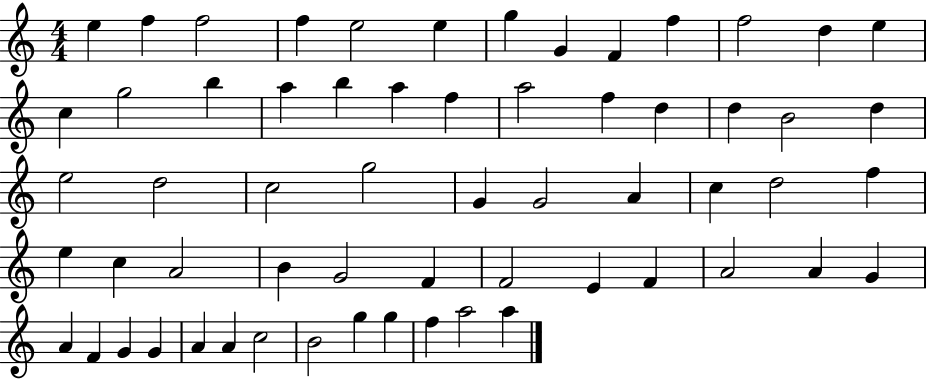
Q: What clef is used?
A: treble